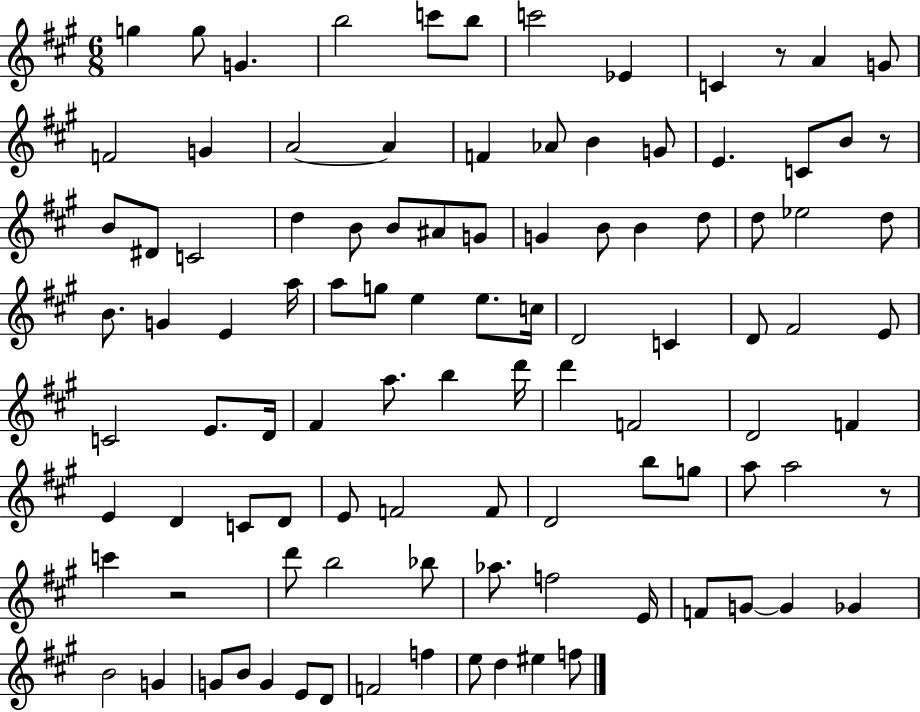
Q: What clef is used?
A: treble